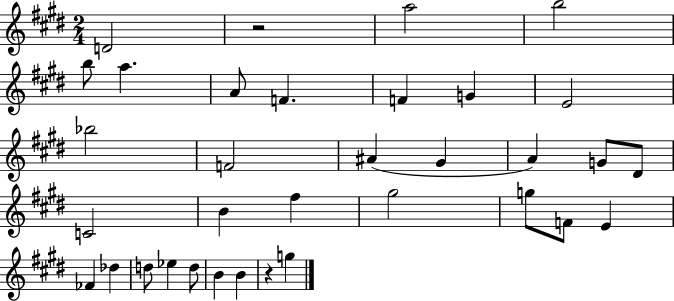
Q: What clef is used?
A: treble